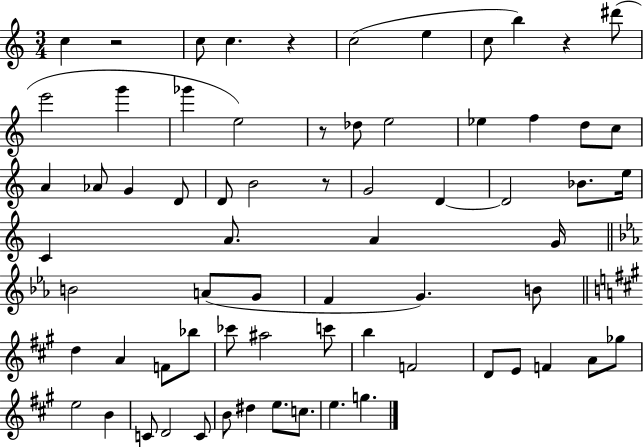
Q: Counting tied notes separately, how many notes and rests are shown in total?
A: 69